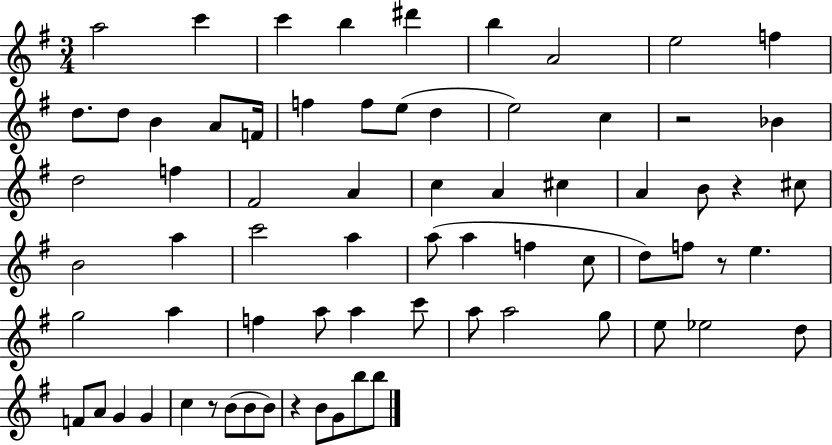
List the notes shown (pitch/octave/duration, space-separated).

A5/h C6/q C6/q B5/q D#6/q B5/q A4/h E5/h F5/q D5/e. D5/e B4/q A4/e F4/s F5/q F5/e E5/e D5/q E5/h C5/q R/h Bb4/q D5/h F5/q F#4/h A4/q C5/q A4/q C#5/q A4/q B4/e R/q C#5/e B4/h A5/q C6/h A5/q A5/e A5/q F5/q C5/e D5/e F5/e R/e E5/q. G5/h A5/q F5/q A5/e A5/q C6/e A5/e A5/h G5/e E5/e Eb5/h D5/e F4/e A4/e G4/q G4/q C5/q R/e B4/e B4/e B4/e R/q B4/e G4/e B5/e B5/e